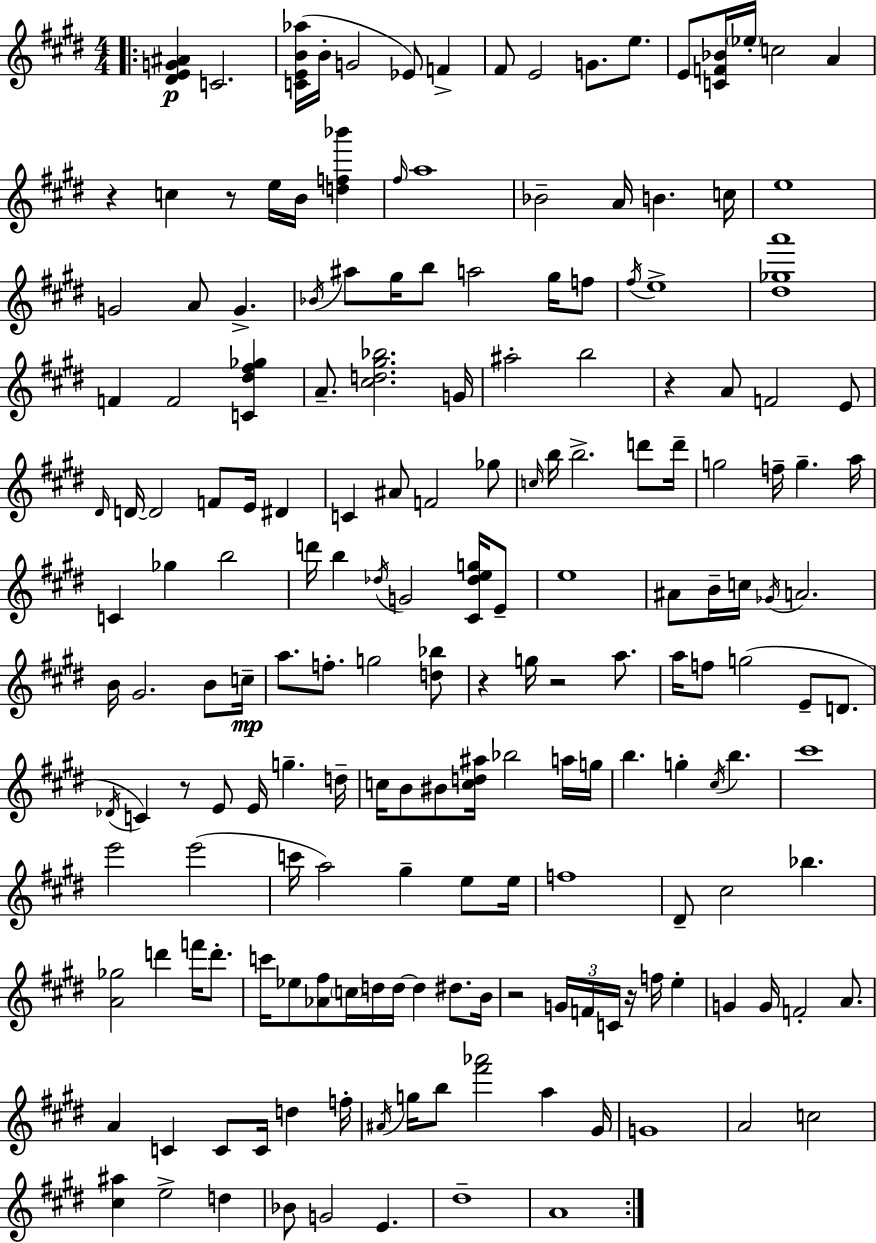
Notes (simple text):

[D#4,E4,G4,A#4]/q C4/h. [C4,E4,B4,Ab5]/s B4/s G4/h Eb4/e F4/q F#4/e E4/h G4/e. E5/e. E4/e [C4,F4,Bb4]/s Eb5/s C5/h A4/q R/q C5/q R/e E5/s B4/s [D5,F5,Bb6]/q {F#5/s} A5/w Bb4/h A4/s B4/q. C5/s E5/w G4/h A4/e G4/q. {Bb4/s} A#5/e G#5/s B5/e A5/h G#5/s F5/e {F#5/s} E5/w [D#5,Gb5,A6]/w F4/q F4/h [C4,D#5,F#5,Gb5]/q A4/e. [C#5,D5,G#5,Bb5]/h. G4/s A#5/h B5/h R/q A4/e F4/h E4/e {D#4/s} D4/s D4/h F4/e E4/s D#4/q C4/q A#4/e F4/h Gb5/e {C5/s} B5/s B5/h. D6/e D6/s G5/h F5/s G5/q. A5/s C4/q Gb5/q B5/h D6/s B5/q {Db5/s} G4/h [C#4,Db5,E5,G5]/s E4/e E5/w A#4/e B4/s C5/s {Gb4/s} A4/h. B4/s G#4/h. B4/e C5/s A5/e. F5/e. G5/h [D5,Bb5]/e R/q G5/s R/h A5/e. A5/s F5/e G5/h E4/e D4/e. {Db4/s} C4/q R/e E4/e E4/s G5/q. D5/s C5/s B4/e B#4/e [C5,D5,A#5]/s Bb5/h A5/s G5/s B5/q. G5/q {C#5/s} B5/q. C#6/w E6/h E6/h C6/s A5/h G#5/q E5/e E5/s F5/w D#4/e C#5/h Bb5/q. [A4,Gb5]/h D6/q F6/s D6/e. C6/s Eb5/e [Ab4,F#5]/e C5/s D5/s D5/s D5/q D#5/e. B4/s R/h 3(G4/s F4/s C4/s) R/s F5/s E5/q G4/q G4/s F4/h A4/e. A4/q C4/q C4/e C4/s D5/q F5/s {A#4/s} G5/s B5/e [F#6,Ab6]/h A5/q G#4/s G4/w A4/h C5/h [C#5,A#5]/q E5/h D5/q Bb4/e G4/h E4/q. D#5/w A4/w